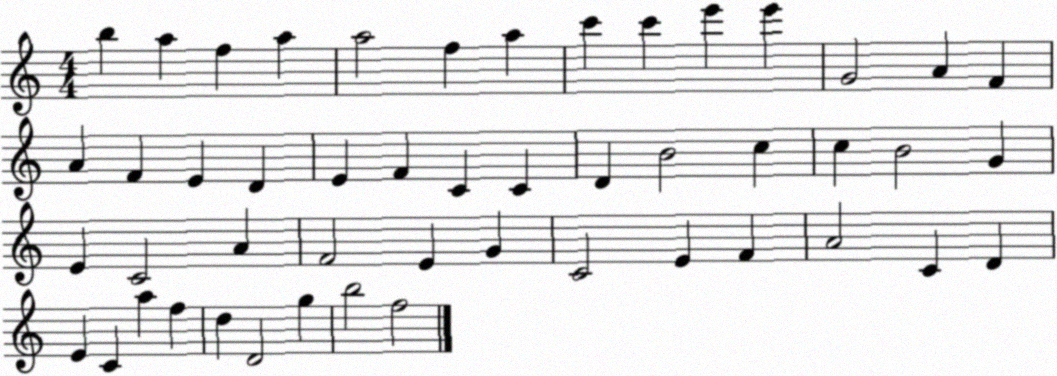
X:1
T:
M:4/4
L:1/8
K:C
b2 a2 f2 a2 | a4 f2 a2 | c'2 c'2 e'2 e'2 | G4 A2 F2 |
A2 F2 E2 D2 | E2 F2 C2 C2 | D2 B4 c2 | c2 B4 G2 |
E2 C4 A2 | F4 E2 G2 | C4 E2 F2 | A4 C2 D2 |
E2 C2 a2 f2 | d2 D4 g2 | b4 f4 |]